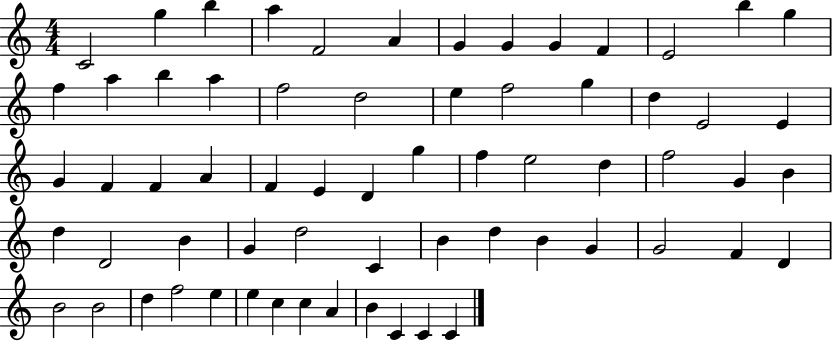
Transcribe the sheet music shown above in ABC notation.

X:1
T:
M:4/4
L:1/8
K:C
C4 g2 b2 | a2 F4 A2 | G2 G2 G2 F2 | E4 b2 g2 |
f2 a2 b2 a2 | f4 d4 | e2 f4 g2 | d2 E4 E2 |
G2 F2 F2 A2 | F2 E2 D2 g2 | f2 e4 d2 | f4 G2 B2 |
d2 D4 B2 | G2 d4 C2 | B2 d2 B2 G2 | G4 F2 D2 |
B4 B4 | d2 f4 e2 | e2 c2 c2 A2 | B2 C2 C2 C2 |]